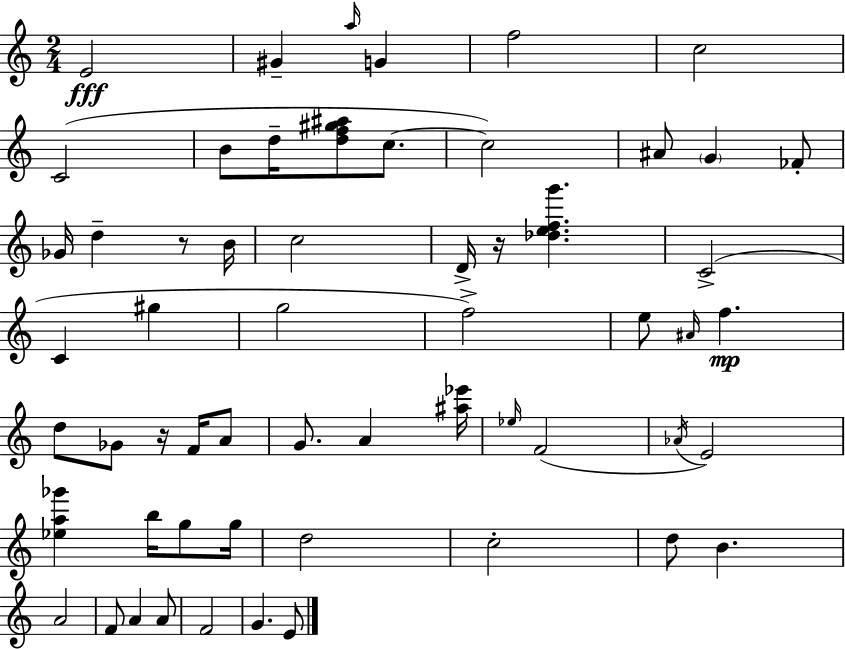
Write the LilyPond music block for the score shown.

{
  \clef treble
  \numericTimeSignature
  \time 2/4
  \key a \minor
  e'2\fff | gis'4-- \grace { a''16 } g'4 | f''2 | c''2 | \break c'2( | b'8 d''16-- <d'' f'' gis'' ais''>8 c''8.~ | c''2) | ais'8 \parenthesize g'4 fes'8-. | \break ges'16 d''4-- r8 b'16 | c''2 | d'16-> r16 <des'' e'' f'' g'''>4. | c'2->( | \break c'4 gis''4 | g''2 | f''2->) | e''8 \grace { ais'16 }\mp f''4. | \break d''8 ges'8 r16 f'16 a'8 | g'8. a'4 <ais'' ees'''>16 | \grace { ees''16 } f'2( | \acciaccatura { aes'16 } e'2) | \break <ees'' a'' ges'''>4 b''16 g''8 g''16 | d''2 | c''2-. | d''8 b'4. | \break a'2 | f'8 a'4 a'8 | f'2 | g'4. e'8 | \break \bar "|."
}